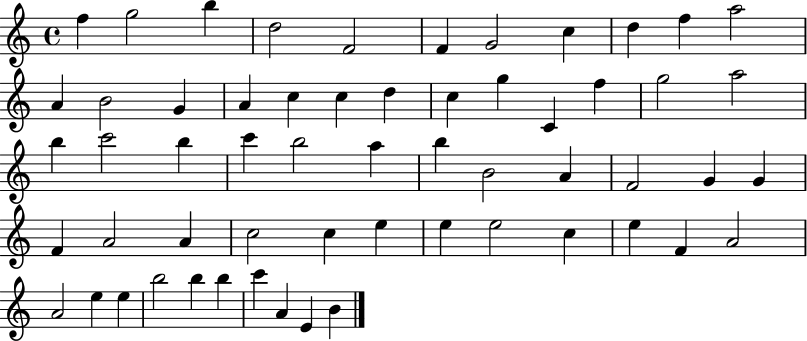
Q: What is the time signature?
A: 4/4